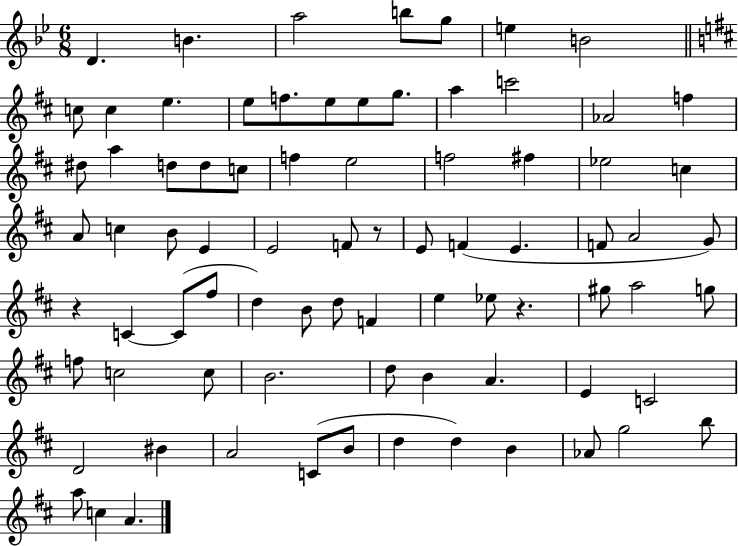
D4/q. B4/q. A5/h B5/e G5/e E5/q B4/h C5/e C5/q E5/q. E5/e F5/e. E5/e E5/e G5/e. A5/q C6/h Ab4/h F5/q D#5/e A5/q D5/e D5/e C5/e F5/q E5/h F5/h F#5/q Eb5/h C5/q A4/e C5/q B4/e E4/q E4/h F4/e R/e E4/e F4/q E4/q. F4/e A4/h G4/e R/q C4/q C4/e F#5/e D5/q B4/e D5/e F4/q E5/q Eb5/e R/q. G#5/e A5/h G5/e F5/e C5/h C5/e B4/h. D5/e B4/q A4/q. E4/q C4/h D4/h B#4/q A4/h C4/e B4/e D5/q D5/q B4/q Ab4/e G5/h B5/e A5/e C5/q A4/q.